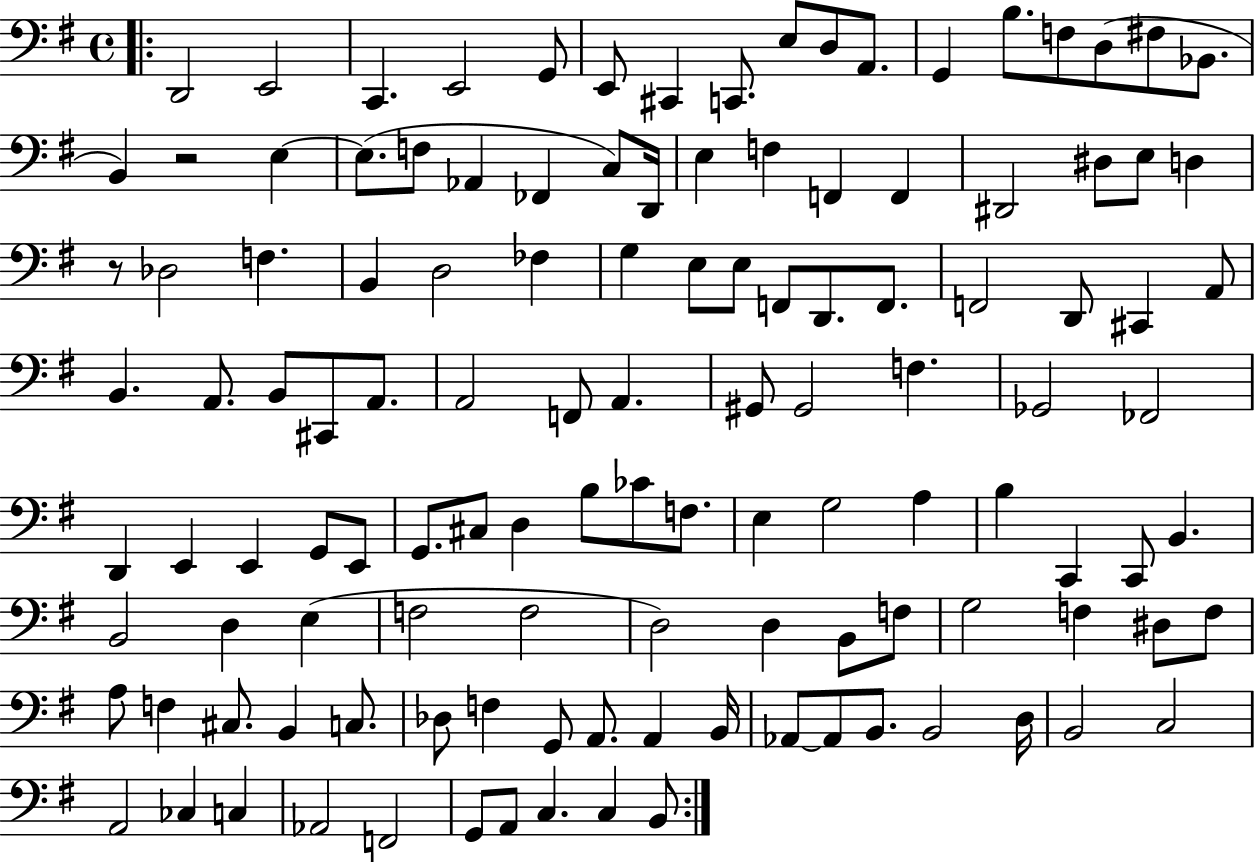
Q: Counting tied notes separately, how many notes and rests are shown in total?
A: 122